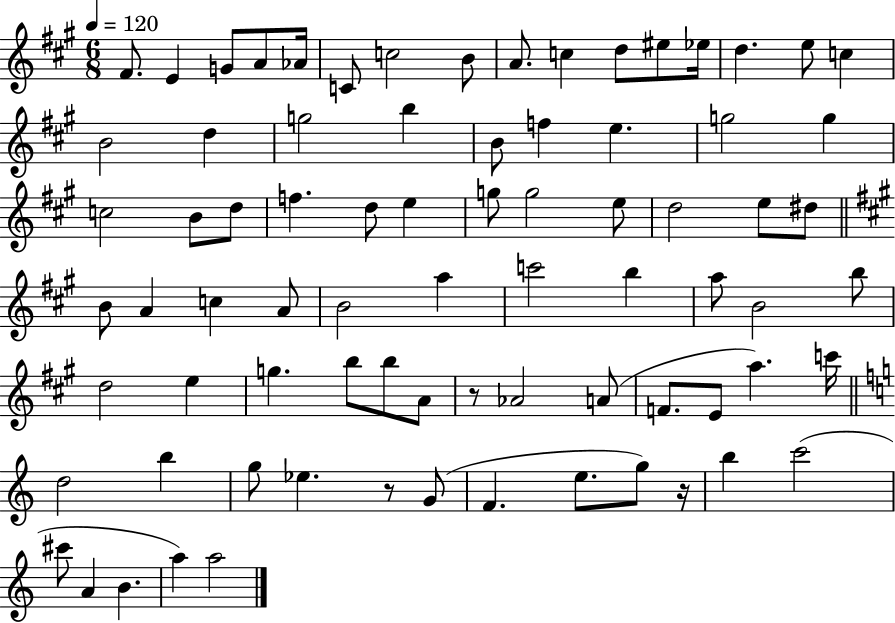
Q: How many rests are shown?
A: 3